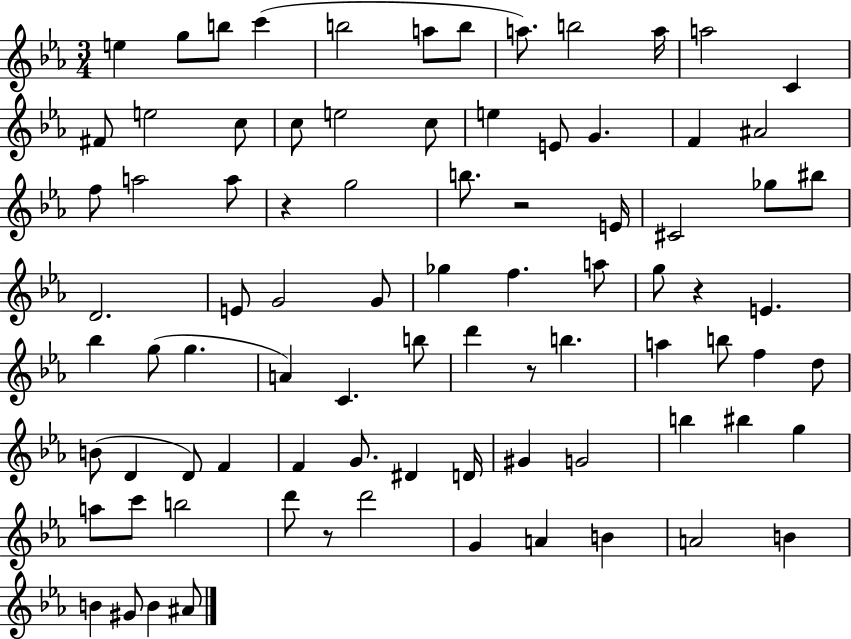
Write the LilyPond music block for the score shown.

{
  \clef treble
  \numericTimeSignature
  \time 3/4
  \key ees \major
  e''4 g''8 b''8 c'''4( | b''2 a''8 b''8 | a''8.) b''2 a''16 | a''2 c'4 | \break fis'8 e''2 c''8 | c''8 e''2 c''8 | e''4 e'8 g'4. | f'4 ais'2 | \break f''8 a''2 a''8 | r4 g''2 | b''8. r2 e'16 | cis'2 ges''8 bis''8 | \break d'2. | e'8 g'2 g'8 | ges''4 f''4. a''8 | g''8 r4 e'4. | \break bes''4 g''8( g''4. | a'4) c'4. b''8 | d'''4 r8 b''4. | a''4 b''8 f''4 d''8 | \break b'8( d'4 d'8) f'4 | f'4 g'8. dis'4 d'16 | gis'4 g'2 | b''4 bis''4 g''4 | \break a''8 c'''8 b''2 | d'''8 r8 d'''2 | g'4 a'4 b'4 | a'2 b'4 | \break b'4 gis'8 b'4 ais'8 | \bar "|."
}